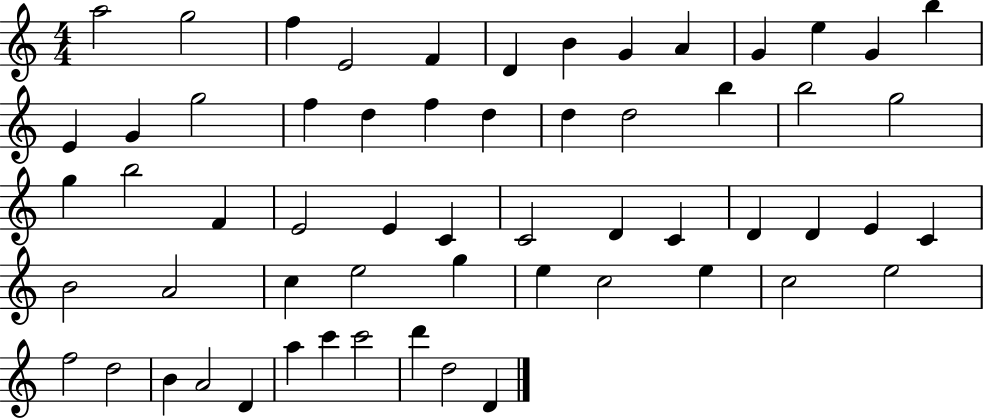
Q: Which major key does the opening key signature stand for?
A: C major